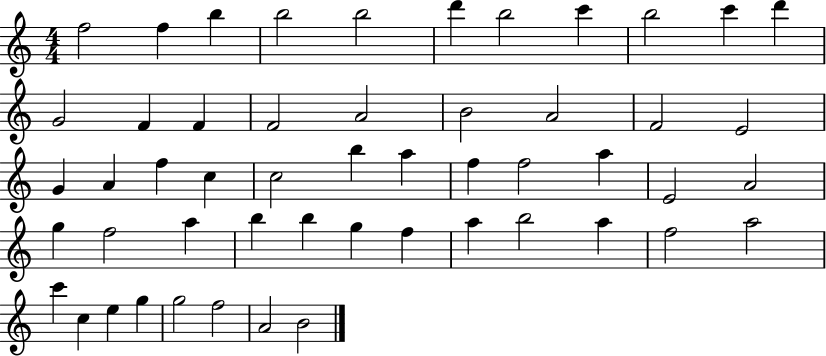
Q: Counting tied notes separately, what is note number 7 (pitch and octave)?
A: B5